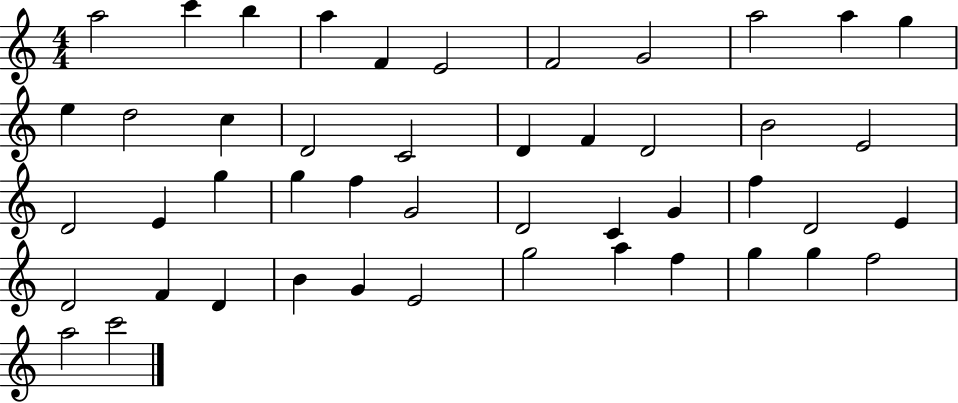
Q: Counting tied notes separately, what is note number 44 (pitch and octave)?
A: G5